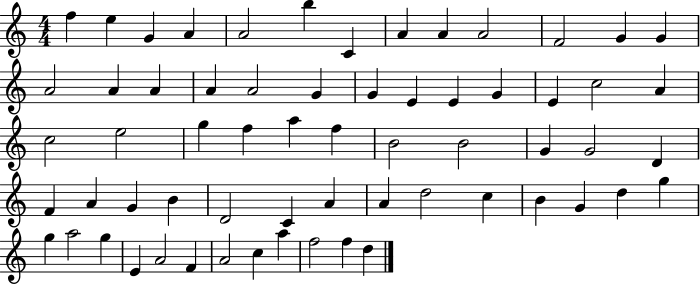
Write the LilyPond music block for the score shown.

{
  \clef treble
  \numericTimeSignature
  \time 4/4
  \key c \major
  f''4 e''4 g'4 a'4 | a'2 b''4 c'4 | a'4 a'4 a'2 | f'2 g'4 g'4 | \break a'2 a'4 a'4 | a'4 a'2 g'4 | g'4 e'4 e'4 g'4 | e'4 c''2 a'4 | \break c''2 e''2 | g''4 f''4 a''4 f''4 | b'2 b'2 | g'4 g'2 d'4 | \break f'4 a'4 g'4 b'4 | d'2 c'4 a'4 | a'4 d''2 c''4 | b'4 g'4 d''4 g''4 | \break g''4 a''2 g''4 | e'4 a'2 f'4 | a'2 c''4 a''4 | f''2 f''4 d''4 | \break \bar "|."
}